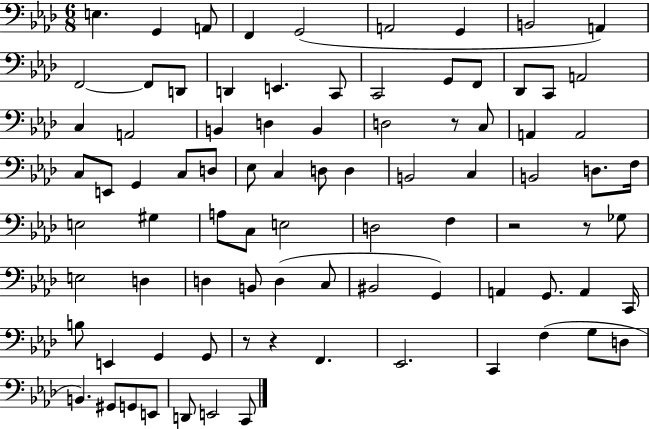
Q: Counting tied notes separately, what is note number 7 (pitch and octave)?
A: G2